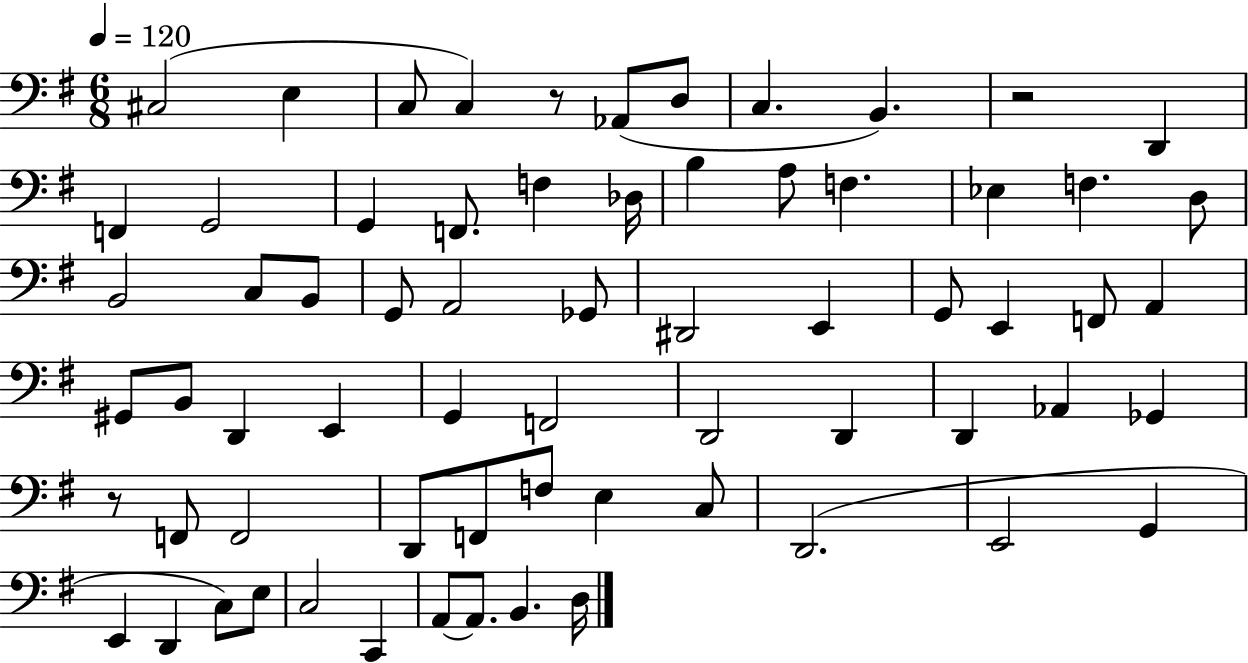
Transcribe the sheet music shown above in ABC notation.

X:1
T:
M:6/8
L:1/8
Q:1/4=120
K:G clef=bass
(^C,4 E,2 | C, C,2) z (_A,, D, | C,3 B,,3) | z4 D,,2 |
=F,,2 G,,4 | G,,2 =F,,3/2 =F,2 _D,/2 | B,2 A, =F,3 | _E,2 =F,3 D, |
B,,4 C, B,, | G,, A,,4 _G,, | ^D,,4 E,,2 | G,, E,,2 =F,, A,,2 |
^G,, B,, D,,2 E,,2 | G,,2 =F,,4 | D,,4 D,,2 | D,,2 _A,,2 _G,,2 |
z =F,, =F,,4 | D,, =F,, =F, E,2 C, | (D,,6 | E,,4 G,,2 |
E,,2 D,,2 C,) E, | C,4 C,,2 | A,,- A,,3/2 B,,3 D,/2 |]